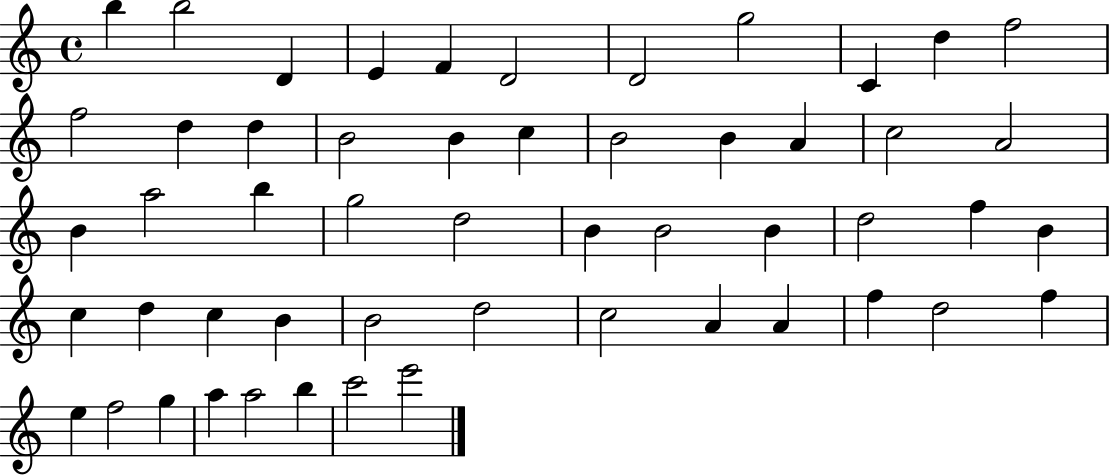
X:1
T:
M:C
L:1/8
K:C
b2 b4 D2 | E2 F2 D4 | D4 g4 | C2 d2 f4 |
f4 d2 d2 | B4 B2 c2 | B4 B2 A2 | c4 A4 |
B2 a4 b2 | g4 d4 | B2 B4 B2 | d4 f2 B2 |
c2 d2 c2 B2 | B4 d4 | c4 A2 A2 | f2 d4 f2 |
e2 f4 g2 | a2 a4 b2 | c'4 e'4 |]